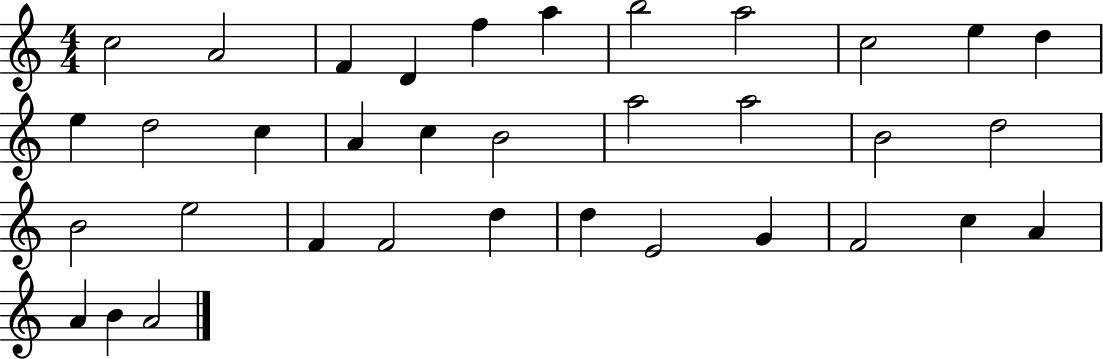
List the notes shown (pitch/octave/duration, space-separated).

C5/h A4/h F4/q D4/q F5/q A5/q B5/h A5/h C5/h E5/q D5/q E5/q D5/h C5/q A4/q C5/q B4/h A5/h A5/h B4/h D5/h B4/h E5/h F4/q F4/h D5/q D5/q E4/h G4/q F4/h C5/q A4/q A4/q B4/q A4/h